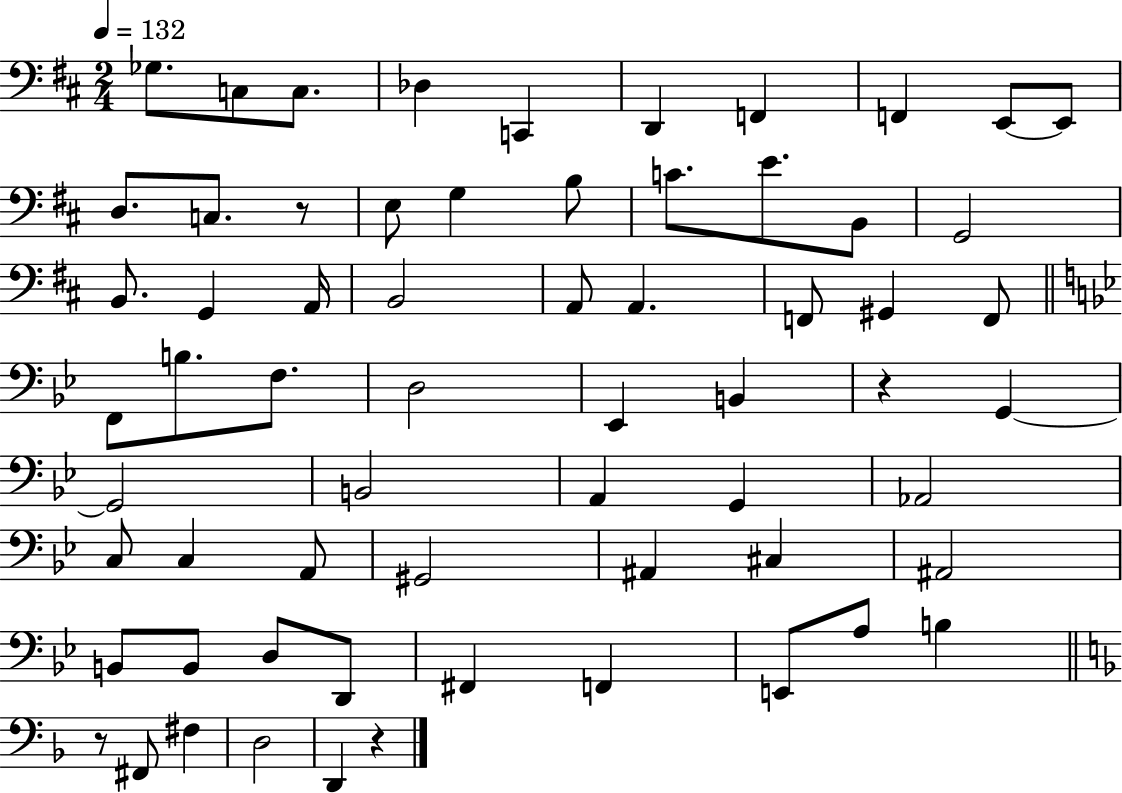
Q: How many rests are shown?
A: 4